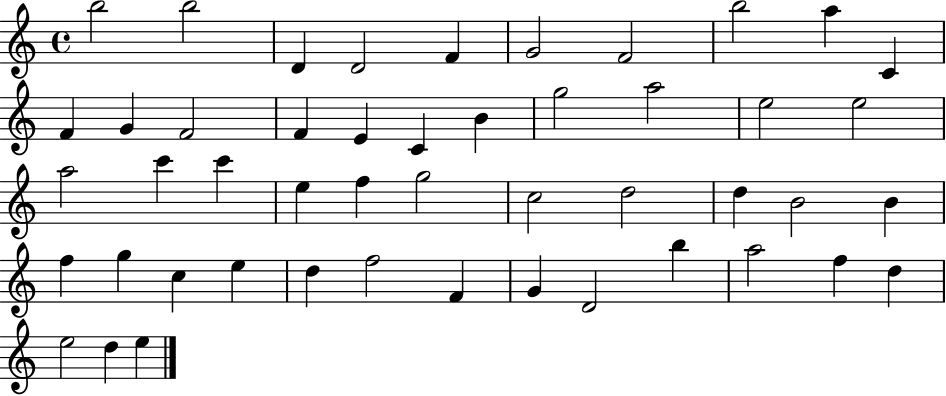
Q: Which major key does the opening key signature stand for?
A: C major